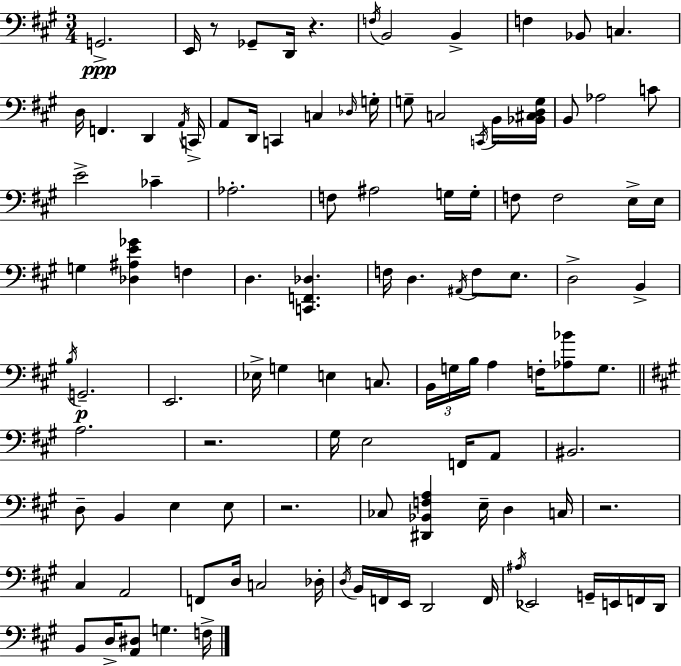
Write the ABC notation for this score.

X:1
T:
M:3/4
L:1/8
K:A clef=bass
!ppp!!accent!=G,,6 | E,,/2 z !tenuto!_G,, D,,/2 z3 | {/=F,/2} B,,4 !accent!B,,2 | =F,2 _B,, =C,3 |
D,/2 =F,,3 D,,2 {/A,,/2} !accent!=C,,/2 | A,, D,,/2 =C,,2 =C,2 {_D,/2} .=G,/2 | !tenuto!=G, =C,4 {/=C,,/2} B,,/2 [_B,,^C,D,=G,]/2 | B,, _A,4 =C |
!accent!E4 !tenuto!_C2 | ._A,6 | =F, ^A,4 =G,/2 .=G,/2 | =F, =F,4 !accent!E,/2 E,/2 |
=G,2 [_D,^A,E_G]2 =F,2 | D,3 [=C,,=F,,_D,]3 | =F,/2 D,3 {/^A,,/2} =F, E,3/2 | !accent!D,4 !accent!B,,2 |
{/B,/2} !p!!tenuto!=G,,6 | E,,6 | !accent!_E,/2 =G,2 =E,2 =C,3/2 | (3B,,/2 =G,/2 B,/2 A,2 .=F,/2 [_A,_B] =G,3/2 ||
K:A clef=bass
A,6 | z6 | G,/2 E,4 =F,,/2 A,, | ^B,,6 |
!tenuto!D, B,,2 E,2 E, | z6 | _C, [^D,,_B,,=F,A,]2 !tenuto!E,/2 =D,2 =C,/2 | z6 |
C,2 A,,4 | =F,, D,/2 =C,4 ._D,/2 | {/D,/2} B,,/2 =F,,/2 E,,/2 D,,4 =F,,/2 | {/^A,/2} _E,,4 !tenuto!=G,,/2 =E,,/2 =F,,/2 D,,/2 |
B,, !accent!D,/2 [A,,^D,] =G,3 !accent!=F,/2 |]